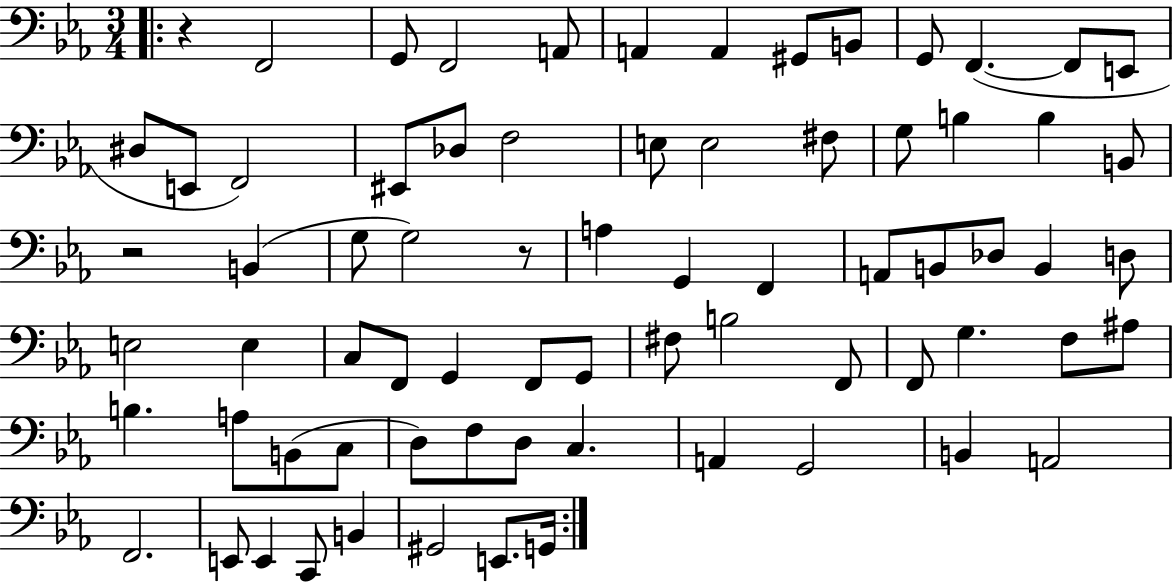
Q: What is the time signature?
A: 3/4